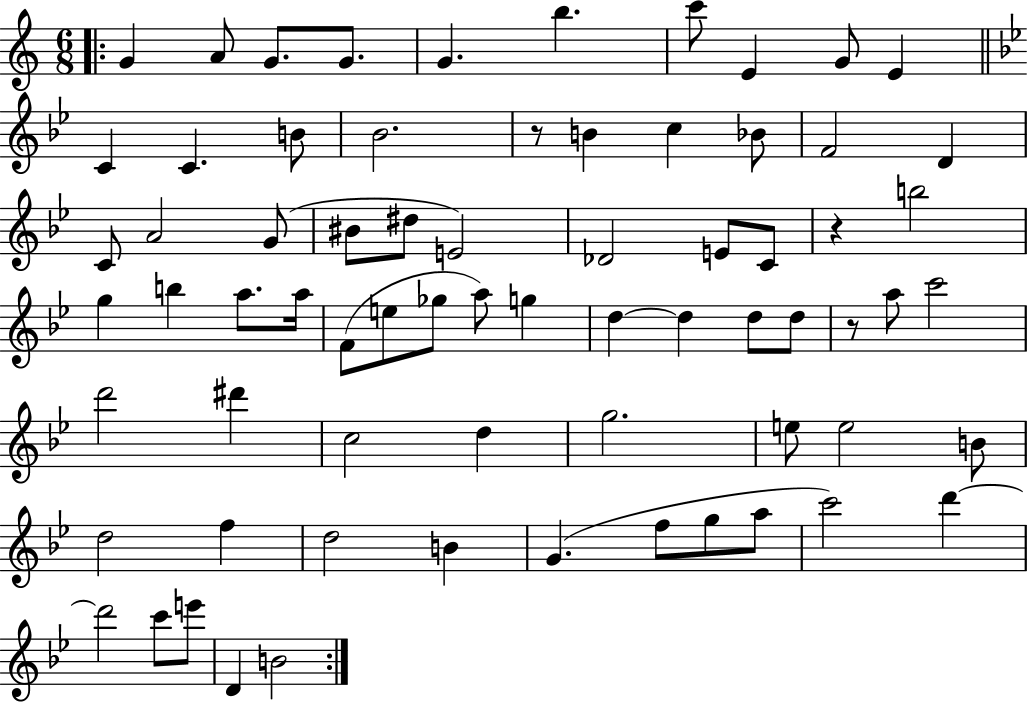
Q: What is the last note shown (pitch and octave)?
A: B4